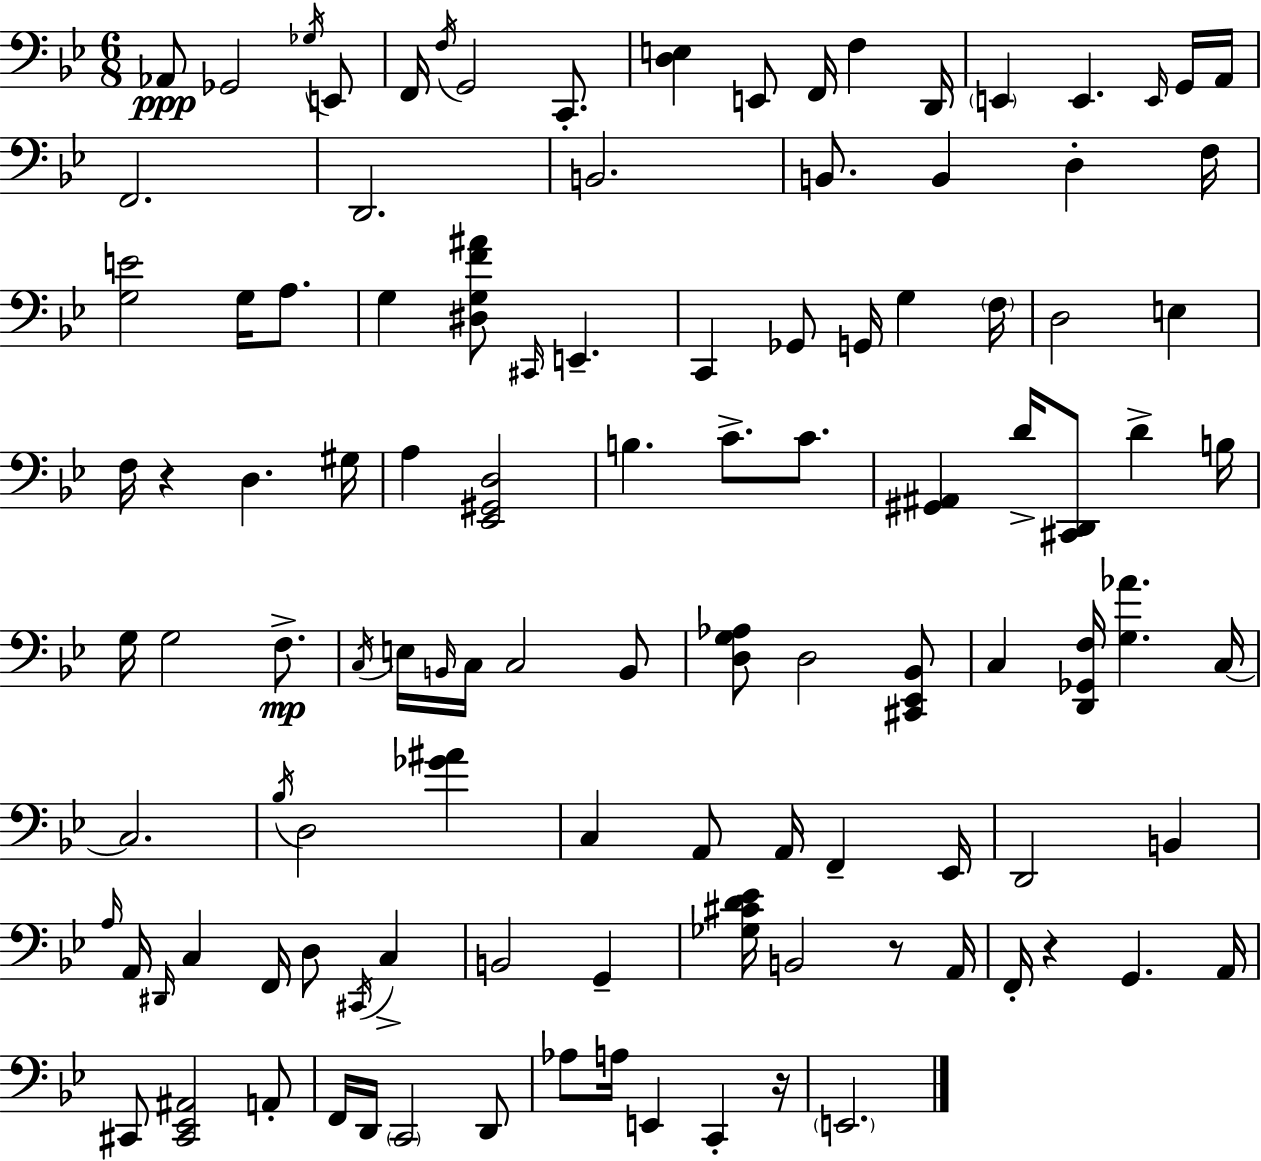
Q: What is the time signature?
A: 6/8